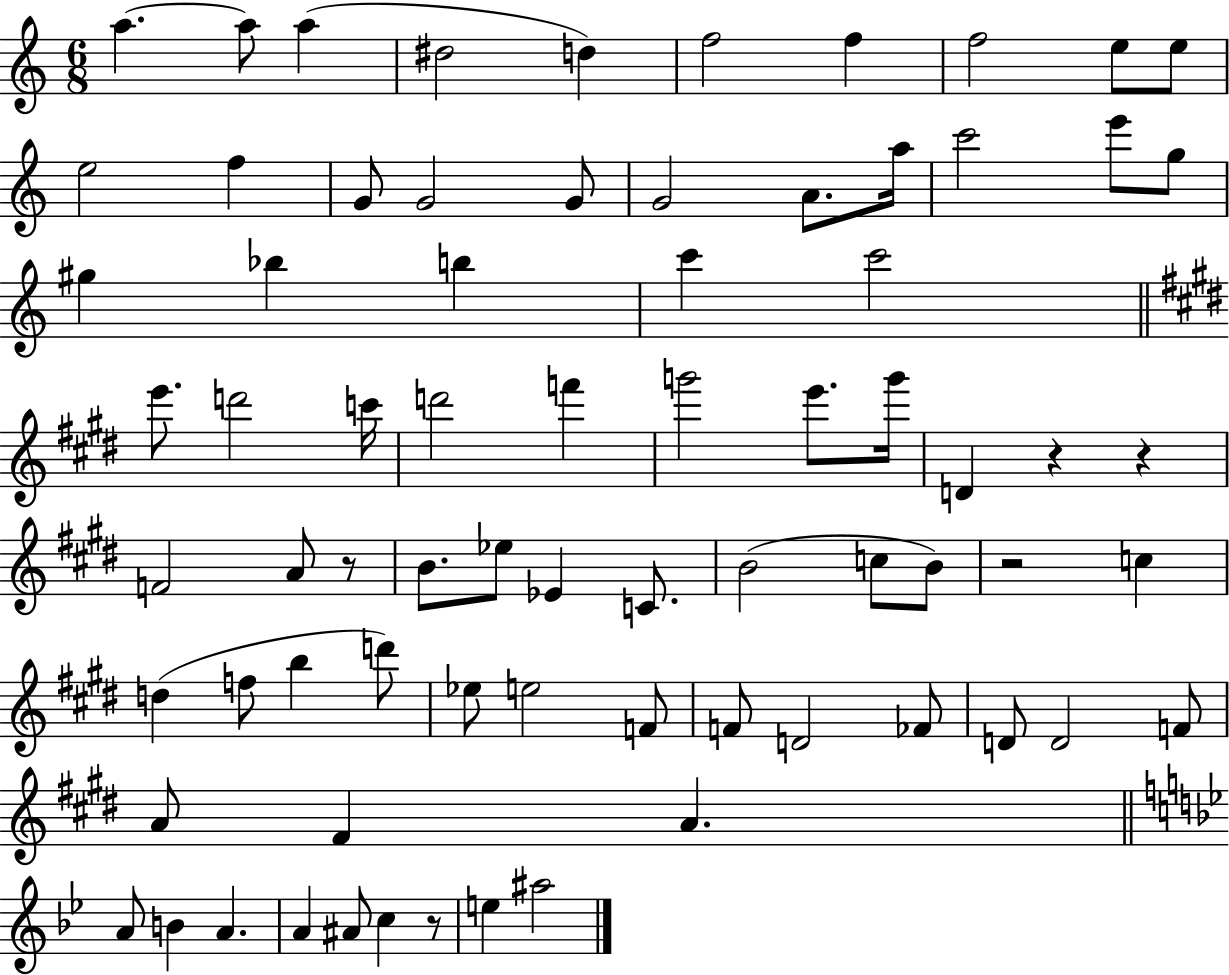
{
  \clef treble
  \numericTimeSignature
  \time 6/8
  \key c \major
  a''4.~ a''8 a''4( | dis''2 d''4) | f''2 f''4 | f''2 e''8 e''8 | \break e''2 f''4 | g'8 g'2 g'8 | g'2 a'8. a''16 | c'''2 e'''8 g''8 | \break gis''4 bes''4 b''4 | c'''4 c'''2 | \bar "||" \break \key e \major e'''8. d'''2 c'''16 | d'''2 f'''4 | g'''2 e'''8. g'''16 | d'4 r4 r4 | \break f'2 a'8 r8 | b'8. ees''8 ees'4 c'8. | b'2( c''8 b'8) | r2 c''4 | \break d''4( f''8 b''4 d'''8) | ees''8 e''2 f'8 | f'8 d'2 fes'8 | d'8 d'2 f'8 | \break a'8 fis'4 a'4. | \bar "||" \break \key bes \major a'8 b'4 a'4. | a'4 ais'8 c''4 r8 | e''4 ais''2 | \bar "|."
}